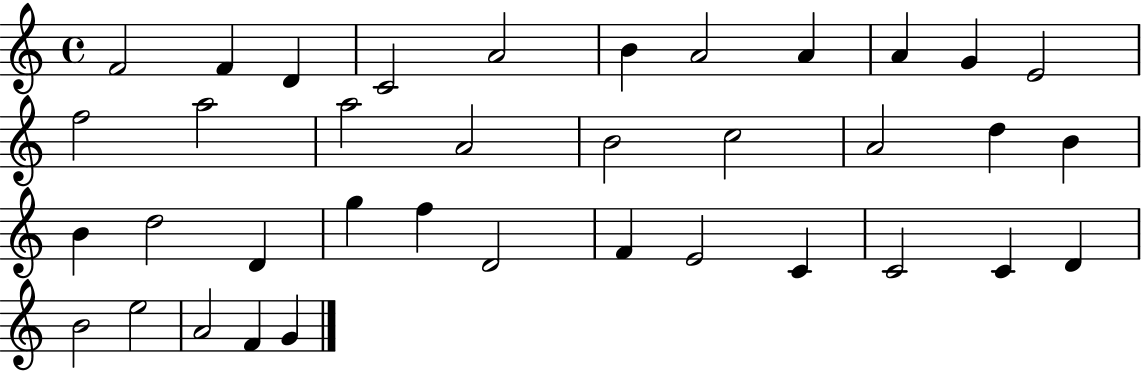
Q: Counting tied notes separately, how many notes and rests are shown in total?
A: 37